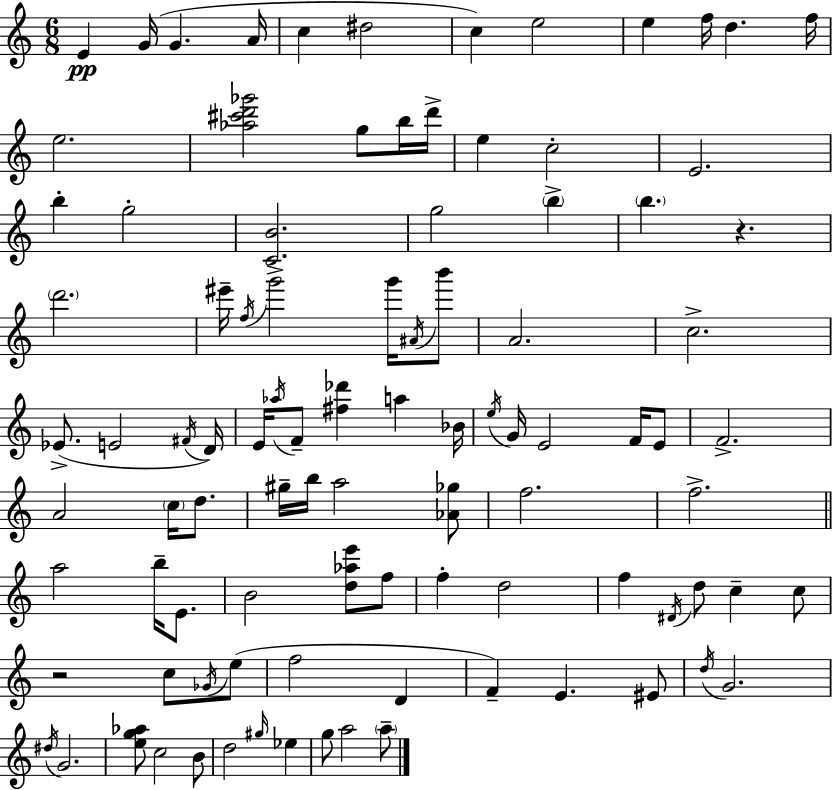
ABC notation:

X:1
T:
M:6/8
L:1/8
K:Am
!pp!E2 (G/2 G3 A/2 | c2 ^d4 | c2) e4 | e2 f/2 d3 f/2 |
e6 | [_a^c'd'_g']4 =g b/2 !accent!d'/2 | e2 .c4 | E6 |
.b2 .g4 | [CB]6 | g4 !accent!b2 | b3 z3 |
d'6 | !tenuto!^e'/2 {/f/2} !accent!g'4 g'/2 {/^A/2} b' | A6 | !accent!c6 |
(!accent!_E3/2 =E4 {/^F/2} D/2) | E/2 {/_a/2} !tenuto!F [^f_d']2 =a2 _B/2 | {/e/2} G/2 E4 F/2 E | !accent!F6 |
A4 c/2 d3/2 | !tenuto!^g/2 b/2 a4 [_A_g] | f6 | !accent!f6 ||
K:Am
a4 !tenuto!b/2 E3/2 | B4 [d_ae'] f | .f2 d4 | f2 {/^D/2} =d !tenuto!c2 c |
z4 c {/_G/2} (e | f4 D2 | !tenuto!F2) E3 ^E | {/d/2} G6 |
{/^d/2} G6 | [eg_a] c4 B | d4 {^g/2} _e2 | g a4 !tenuto!a |]